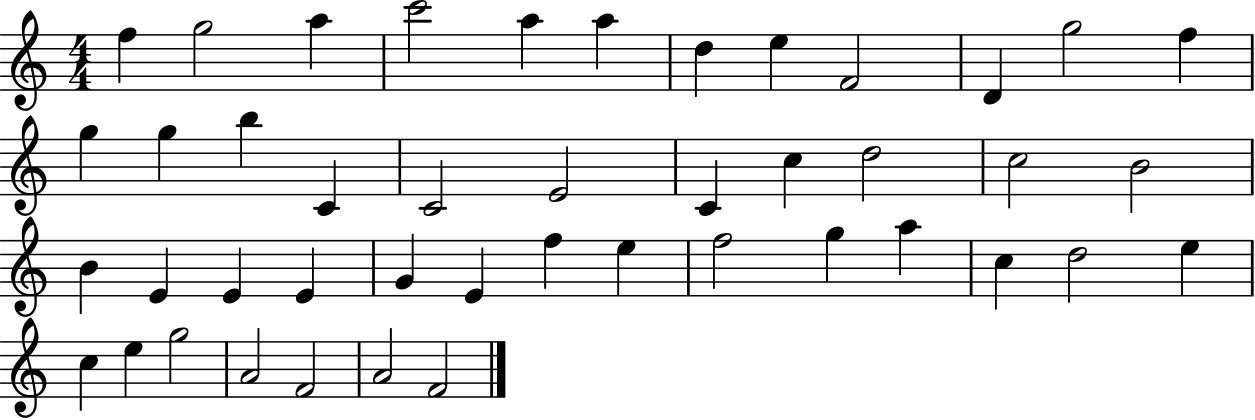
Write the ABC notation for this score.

X:1
T:
M:4/4
L:1/8
K:C
f2 g4 a2 | c'4 a2 a2 | d2 e2 F4 | D2 g4 f2 |
g2 g2 b2 C2 | C4 E4 | C2 c2 d4 | c4 B4 |
B2 E2 E2 E2 | G2 E2 f2 e2 | f4 g2 a2 | c2 d4 e2 |
c2 e2 g4 | A4 F4 | A4 F4 |]